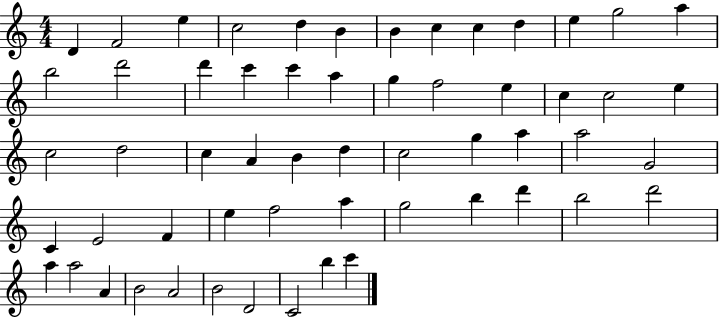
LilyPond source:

{
  \clef treble
  \numericTimeSignature
  \time 4/4
  \key c \major
  d'4 f'2 e''4 | c''2 d''4 b'4 | b'4 c''4 c''4 d''4 | e''4 g''2 a''4 | \break b''2 d'''2 | d'''4 c'''4 c'''4 a''4 | g''4 f''2 e''4 | c''4 c''2 e''4 | \break c''2 d''2 | c''4 a'4 b'4 d''4 | c''2 g''4 a''4 | a''2 g'2 | \break c'4 e'2 f'4 | e''4 f''2 a''4 | g''2 b''4 d'''4 | b''2 d'''2 | \break a''4 a''2 a'4 | b'2 a'2 | b'2 d'2 | c'2 b''4 c'''4 | \break \bar "|."
}